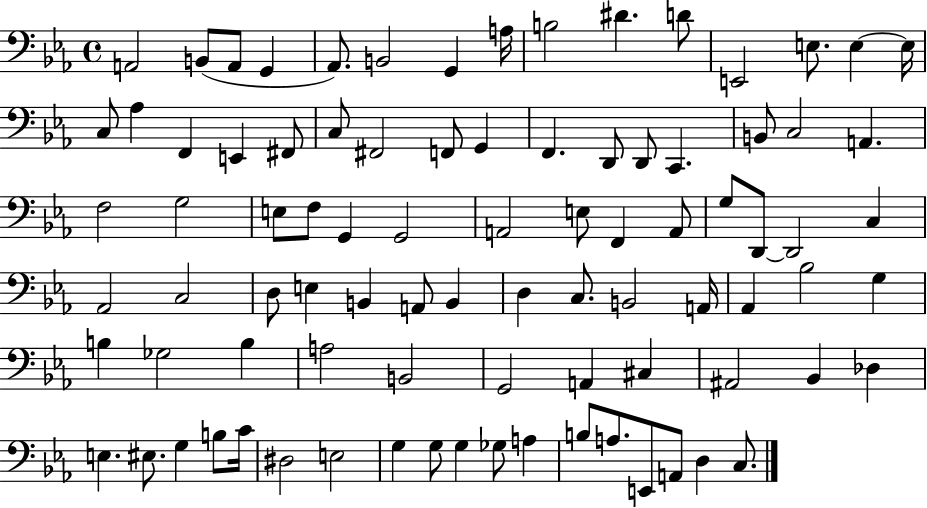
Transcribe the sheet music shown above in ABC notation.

X:1
T:
M:C
L:1/8
K:Eb clef=bass
=A,,4 (=B,, =A,, G,,2 | A,,3/2) =B,,4 G,,2 =A,/2 | =B,4 ^D3 =D | =E,,4 =E,3/2 =E,2- =E,/2 |
C, A,2 F,,2 =E,,2 ^F,, | C, ^F,,4 =F,, G,,2 | F,,3 D,, D,, C,,3 | =B,, C,4 =A,,3 |
F,4 G,4 | =E, F, G,,2 G,,4 | =A,,4 =E, F,,2 =A,, | G, D,,- D,,4 C,2 |
A,,4 C,4 | D, =E,2 =B,,2 =A,, =B,,2 | D,2 C,3/2 =B,,4 =A,,/2 | A,,2 B,4 G,2 |
=B,2 _G,4 =B,2 | =A,4 =B,,4 | G,,4 =A,,2 ^C,2 | ^A,,4 B,,2 _D,2 |
=E,3 ^E,3/2 G,2 =B, C/2 | ^D,4 =E,4 | G,2 G, G,2 _G, =A,2 | =B, =A,3/2 =E,, =A,, D,2 C,3/2 |]